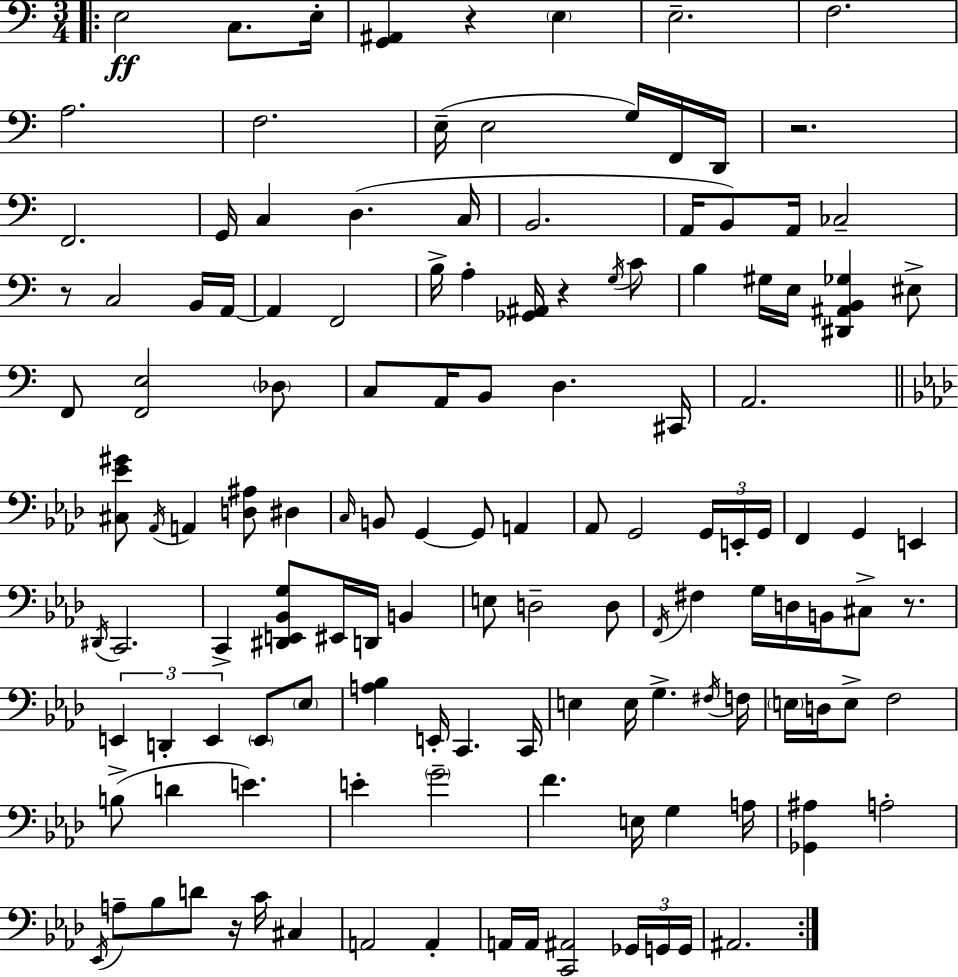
{
  \clef bass
  \numericTimeSignature
  \time 3/4
  \key c \major
  \repeat volta 2 { \bar ".|:" e2\ff c8. e16-. | <g, ais,>4 r4 \parenthesize e4 | e2.-- | f2. | \break a2. | f2. | e16--( e2 g16) f,16 d,16 | r2. | \break f,2. | g,16 c4 d4.( c16 | b,2. | a,16 b,8) a,16 ces2-- | \break r8 c2 b,16 a,16~ | a,4 f,2 | b16-> a4-. <ges, ais,>16 r4 \acciaccatura { g16 } c'8 | b4 gis16 e16 <dis, ais, b, ges>4 eis8-> | \break f,8 <f, e>2 \parenthesize des8 | c8 a,16 b,8 d4. cis,16 | a,2. | \bar "||" \break \key aes \major <cis ees' gis'>8 \acciaccatura { aes,16 } a,4 <d ais>8 dis4 | \grace { c16 } b,8 g,4~ g,8 a,4 | aes,8 g,2 \tuplet 3/2 { g,16 e,16-. g,16 } | f,4 g,4 e,4 | \break \acciaccatura { dis,16 } c,2. | c,4-> <dis, e, bes, g>8 eis,16 d,16 b,4 | e8 d2-- d8 | \acciaccatura { f,16 } fis4 g16 d16 b,16 cis8-> r8. | \break \tuplet 3/2 { e,4 d,4-. e,4 } \parenthesize e,8 \parenthesize ees8 | <a bes>4 e,16-. c,4. c,16 | e4 e16 g4.-> \acciaccatura { fis16 } f16 | \parenthesize e16 d16 e8-> f2 | \break b8->( d'4 e'4.) | e'4-. \parenthesize g'2-- | f'4. e16 g4 a16 | <ges, ais>4 a2-. | \break \acciaccatura { ees,16 } a8-- bes8 d'8 r16 c'16 cis4 | a,2 a,4-. | a,16 a,16 <c, ais,>2 \tuplet 3/2 { ges,16 g,16 g,16 } | ais,2. | \break }
}